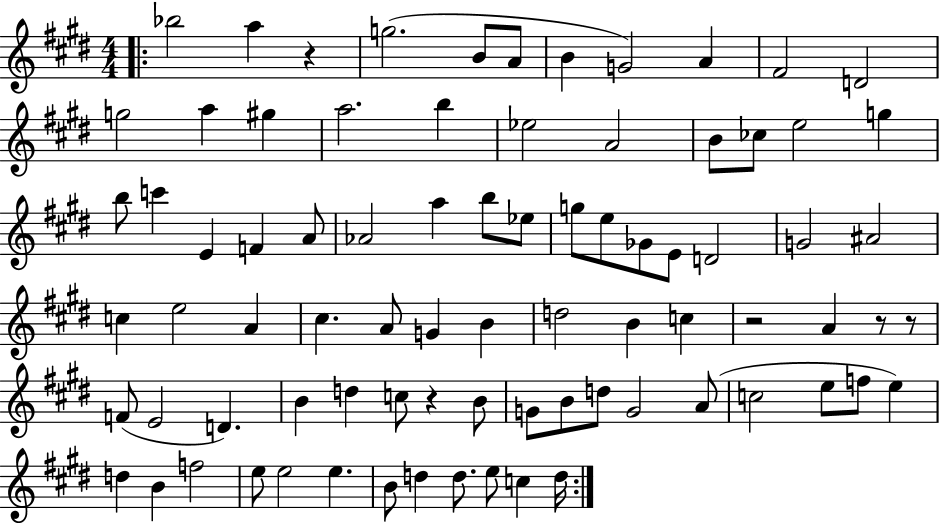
Bb5/h A5/q R/q G5/h. B4/e A4/e B4/q G4/h A4/q F#4/h D4/h G5/h A5/q G#5/q A5/h. B5/q Eb5/h A4/h B4/e Cb5/e E5/h G5/q B5/e C6/q E4/q F4/q A4/e Ab4/h A5/q B5/e Eb5/e G5/e E5/e Gb4/e E4/e D4/h G4/h A#4/h C5/q E5/h A4/q C#5/q. A4/e G4/q B4/q D5/h B4/q C5/q R/h A4/q R/e R/e F4/e E4/h D4/q. B4/q D5/q C5/e R/q B4/e G4/e B4/e D5/e G4/h A4/e C5/h E5/e F5/e E5/q D5/q B4/q F5/h E5/e E5/h E5/q. B4/e D5/q D5/e. E5/e C5/q D5/s